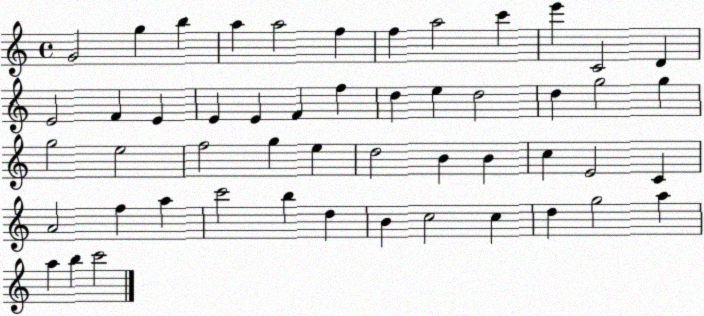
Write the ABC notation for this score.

X:1
T:
M:C
L:1/8
K:C
G4 g2 b2 | a2 a4 f2 | f2 a4 c'2 | e'2 C4 D2 |
E4 F2 E2 | E2 E2 F2 f2 | d2 e2 d4 | d2 g4 g2 |
g4 e4 | f4 g2 e2 | d4 B2 B2 | c2 E4 C2 |
A4 f2 a2 | c'4 b2 d2 | B2 c4 c2 | d2 g4 a2 |
a2 b2 c'4 |]